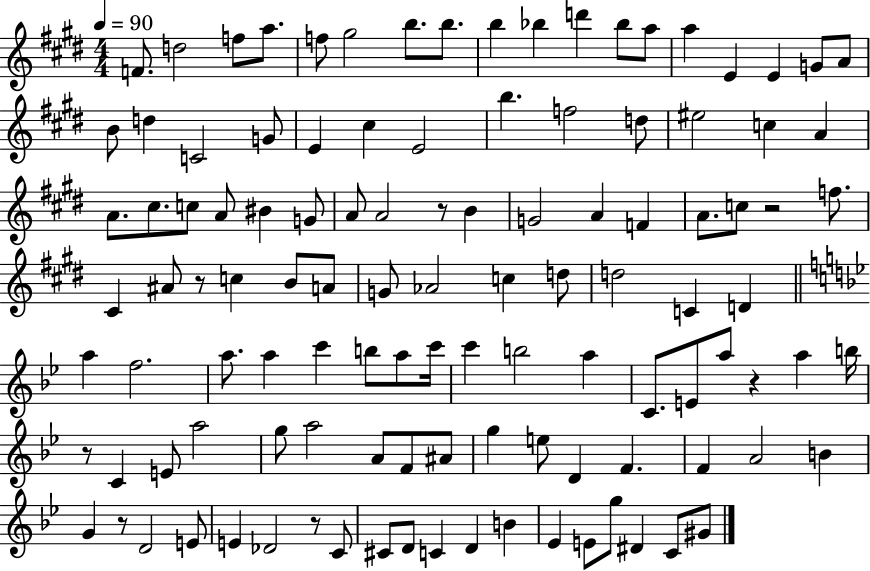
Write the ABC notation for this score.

X:1
T:
M:4/4
L:1/8
Q:1/4=90
K:E
=F3/2 =d4 =f a3/2 | =f g4 b3/2 b3/2 | b2 _b2 =d'2 _b a | a2 E2 E2 =G A |
B =d2 =C4 =G | E2 c2 E4 | b3 =f4 =d | ^e4 =c2 A2 |
A3/2 c3/2 =c A ^B2 =G | A A4 z B2 | =G4 A2 =F2 | A3/2 =c z4 =f3/2 |
C2 ^A z =c2 B =A | =G _A4 =c2 =d | =d4 =C2 =D2 ||
K:Bb
a2 f6 | a3/2 a2 c'2 =b a c'/2 | c'2 =b4 a2 | C3/2 =E a z2 a2 =b/2 |
z C2 =E a4 | g a4 A F ^A | g2 =e D2 F3 | F2 A4 =B2 |
G2 z D4 =E | =E2 _D4 z C | ^C D =C2 D2 =B2 | E2 =E g ^D2 C ^G |]